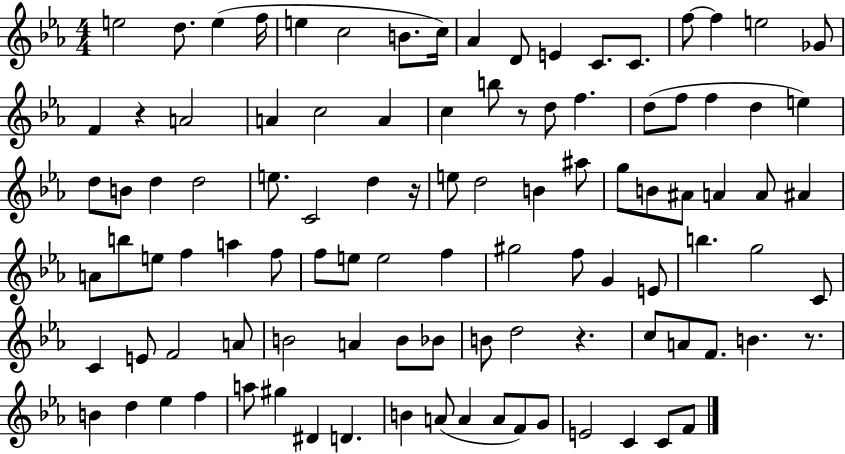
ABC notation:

X:1
T:
M:4/4
L:1/8
K:Eb
=e4 d3/2 (=e2 f/2 | =e2 c4 =B3/2 c/2) | A2 D =E2 C3/2 C3/2 | f- f2 =e4 _G |
F2 z2 =A4 | =A2 c4 =A2 | c2 =b z d f3 | (d f f2 d2 =e2) |
d =B d2 d4 | =e3/2 C4 d2 z/2 | =e d4 =B2 ^a | g =B ^A =A2 =A ^A2 |
=A =b =e f2 =a2 f | f =e =e4 f2 | ^g4 f =G2 =E | =b3 g4 C |
C2 =E F4 =A | =B4 =A2 =B _B | =B d4 z3 | c =A F3/2 =B3 z3/2 |
=B2 d2 e2 f2 | =a ^g2 ^D2 =D3 | =B2 (=A =A2 =A F) G | =E4 C2 C F |]